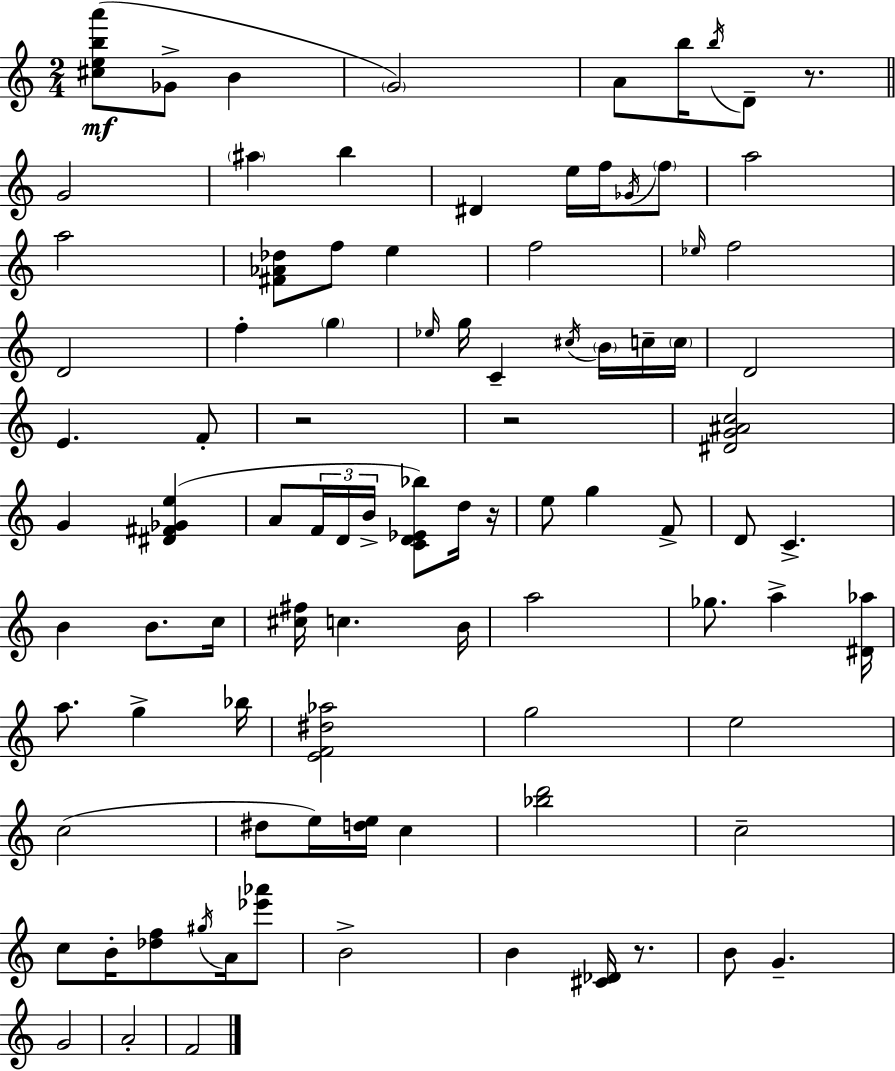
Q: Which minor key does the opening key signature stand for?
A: A minor